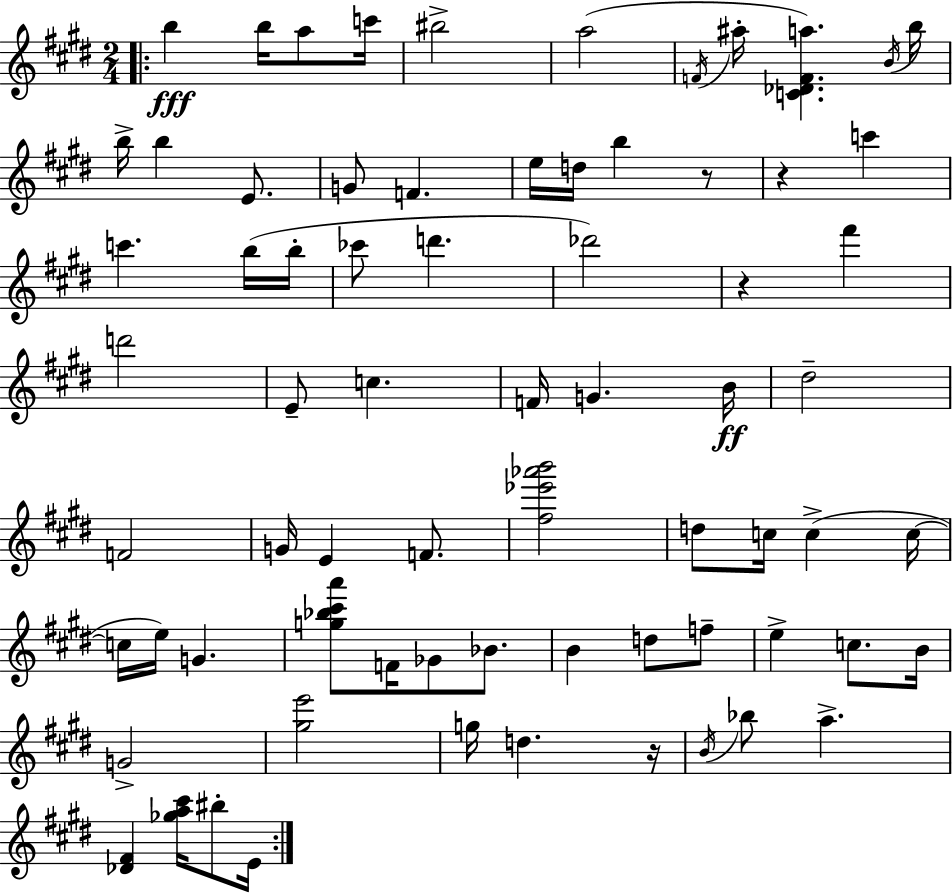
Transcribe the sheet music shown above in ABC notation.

X:1
T:
M:2/4
L:1/8
K:E
|: !fff!b2 b/2 a =c'/2 | !accent!^b4 | (a4 | {/=F/2} .^a/2 [=C_D=F=a]3) {/B/2} b/2 |
!accent!b/2 b2 E3/2 | =G =F3 | e/2 =d/2 b2 z | z2 =c'2 |
=c'3 (b/2 .b/2 | _c' =d'3 | _d'4) | z2 f'2 |
=d'4 | !tenuto!E =c3 | =F/2 =G3 !ff!B/2 | !tenuto!d4 |
=F4 | =G/2 E2 =F3/2 | [f_e'_a'b']4 | =d =c/2 (!accent!=c2 =c/2- |
=c/2 e/2) =G3 | [=g_bc'a'] =F/2 _G _B3/2 | B2 =d !tenuto!=f | !accent!e2 =c3/2 B/2 |
!accent!=G4 | [ge']4 | =g/2 =d3 z/2 | {/B/2} _b !accent!a3 |
[_DF]2 [_gac']/2 .^b E/2 :|